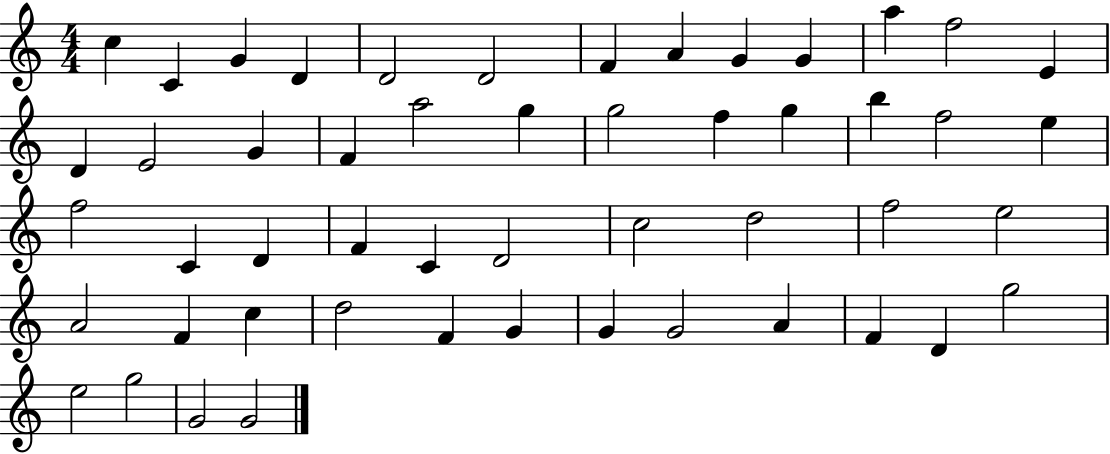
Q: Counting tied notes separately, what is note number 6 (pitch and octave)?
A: D4